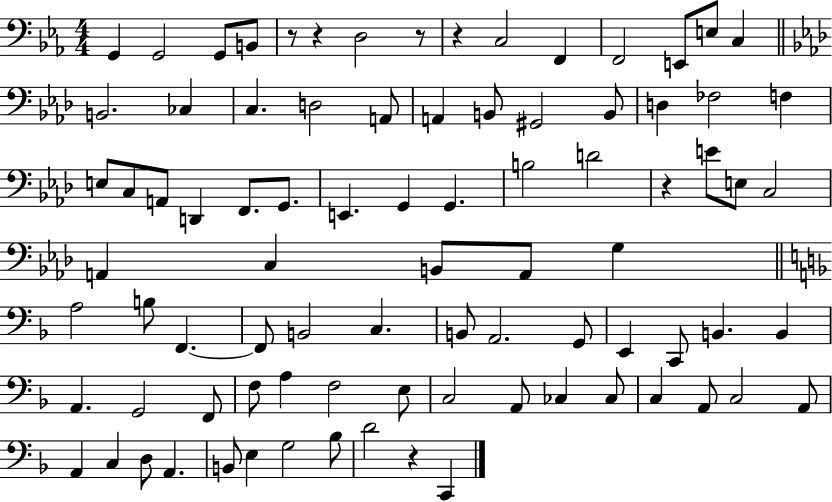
G2/q G2/h G2/e B2/e R/e R/q D3/h R/e R/q C3/h F2/q F2/h E2/e E3/e C3/q B2/h. Cb3/q C3/q. D3/h A2/e A2/q B2/e G#2/h B2/e D3/q Fb3/h F3/q E3/e C3/e A2/e D2/q F2/e. G2/e. E2/q. G2/q G2/q. B3/h D4/h R/q E4/e E3/e C3/h A2/q C3/q B2/e A2/e G3/q A3/h B3/e F2/q. F2/e B2/h C3/q. B2/e A2/h. G2/e E2/q C2/e B2/q. B2/q A2/q. G2/h F2/e F3/e A3/q F3/h E3/e C3/h A2/e Cb3/q Cb3/e C3/q A2/e C3/h A2/e A2/q C3/q D3/e A2/q. B2/e E3/q G3/h Bb3/e D4/h R/q C2/q